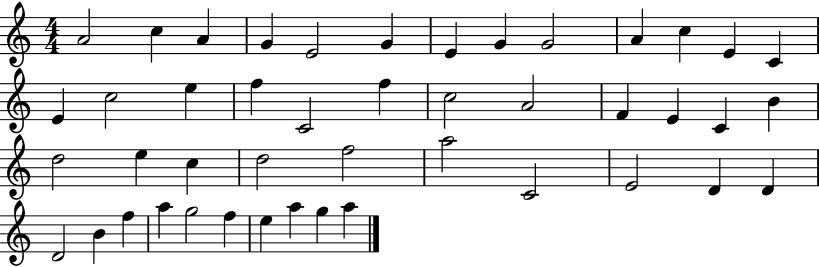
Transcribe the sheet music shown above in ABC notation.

X:1
T:
M:4/4
L:1/8
K:C
A4 c2 A2 | G2 E4 G2 | E2 G2 G4 | A2 c2 E2 C2 |
E2 c4 e2 | f2 C4 f2 | c4 A4 | F2 E2 C2 B2 |
d4 e2 c2 | d4 f4 | a4 C4 | E4 D2 D2 |
D4 B2 f2 | a2 g4 f2 | e2 a2 g2 a2 |]